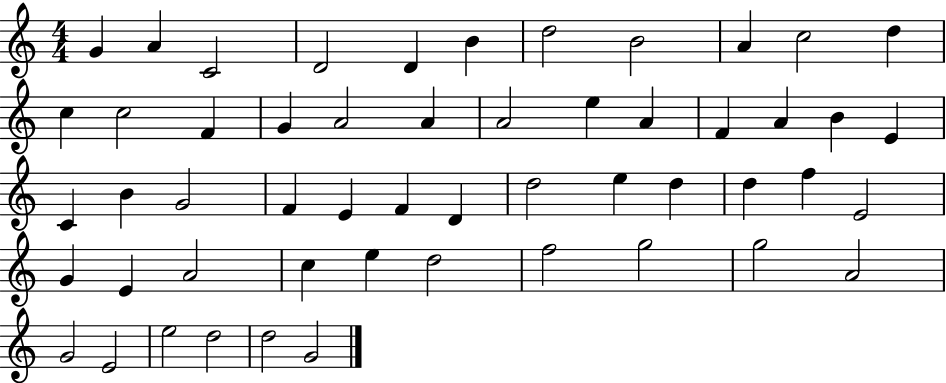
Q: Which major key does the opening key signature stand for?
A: C major